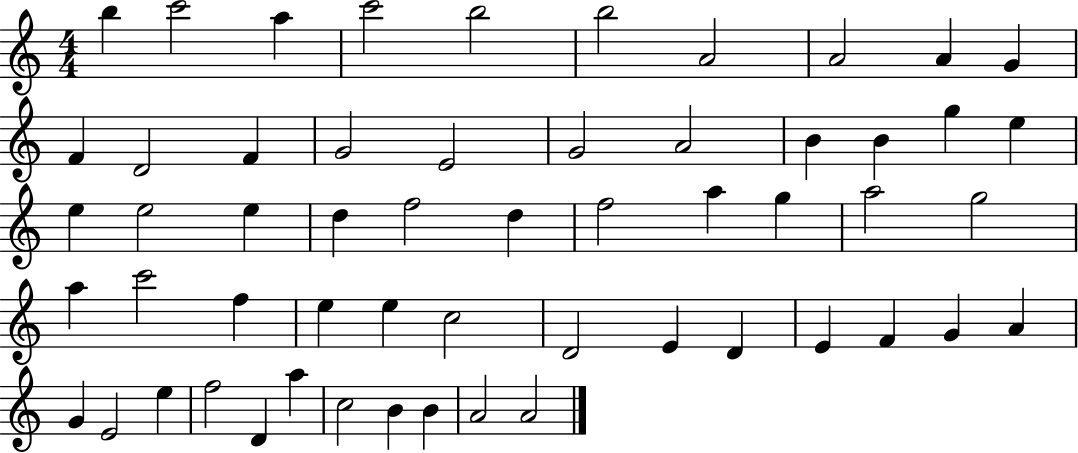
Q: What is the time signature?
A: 4/4